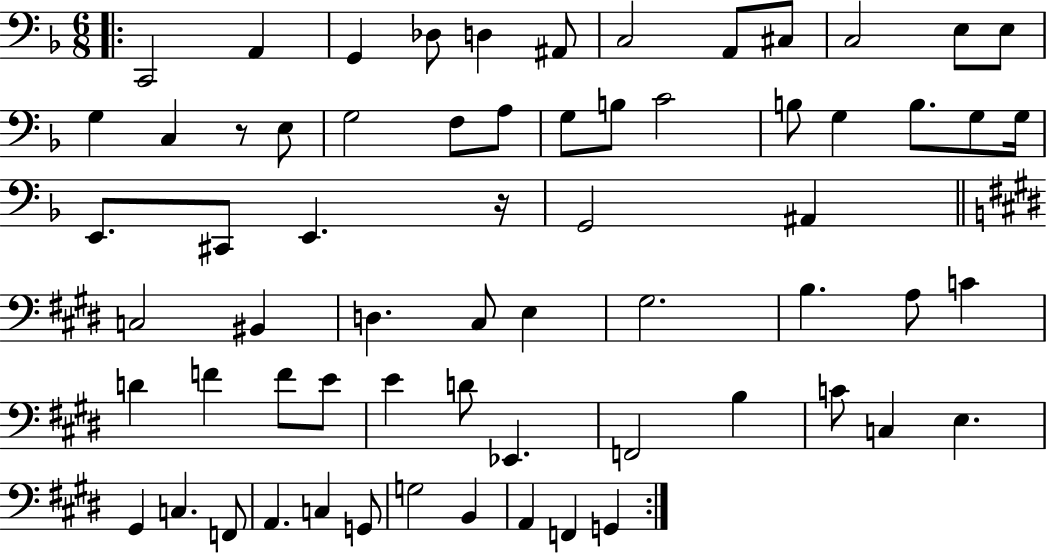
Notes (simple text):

C2/h A2/q G2/q Db3/e D3/q A#2/e C3/h A2/e C#3/e C3/h E3/e E3/e G3/q C3/q R/e E3/e G3/h F3/e A3/e G3/e B3/e C4/h B3/e G3/q B3/e. G3/e G3/s E2/e. C#2/e E2/q. R/s G2/h A#2/q C3/h B#2/q D3/q. C#3/e E3/q G#3/h. B3/q. A3/e C4/q D4/q F4/q F4/e E4/e E4/q D4/e Eb2/q. F2/h B3/q C4/e C3/q E3/q. G#2/q C3/q. F2/e A2/q. C3/q G2/e G3/h B2/q A2/q F2/q G2/q